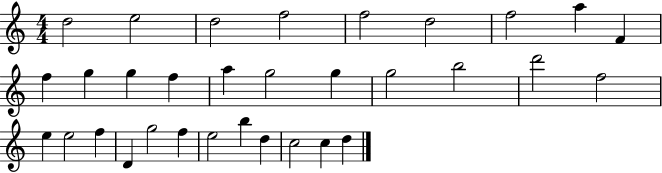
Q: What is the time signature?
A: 4/4